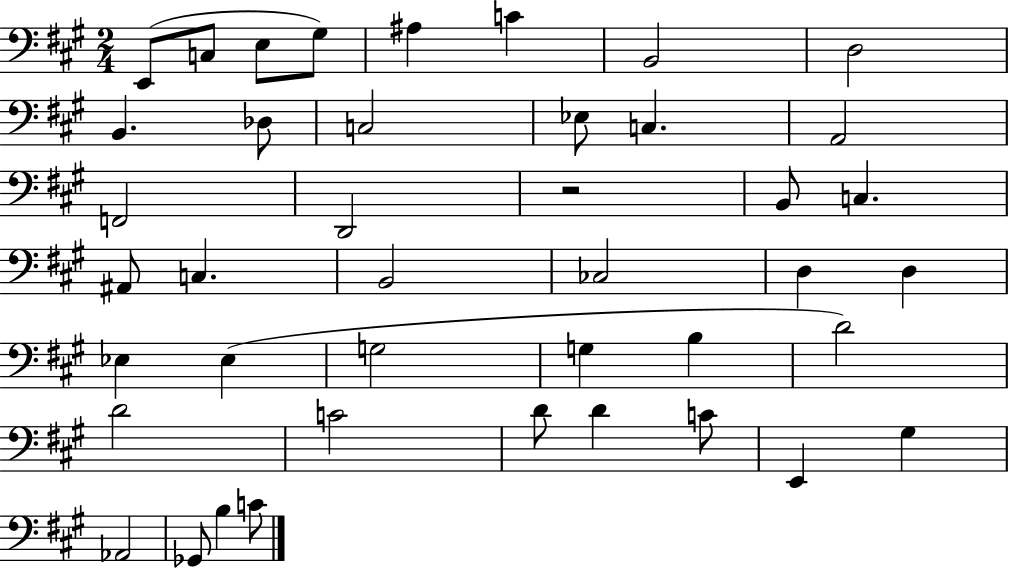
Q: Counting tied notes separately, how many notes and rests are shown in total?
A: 42